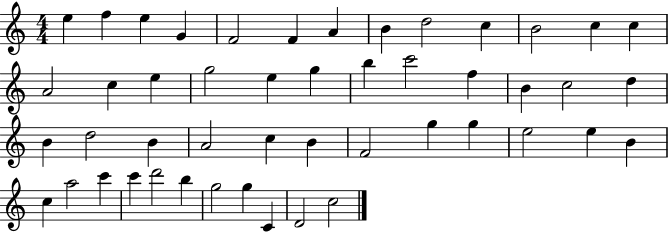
{
  \clef treble
  \numericTimeSignature
  \time 4/4
  \key c \major
  e''4 f''4 e''4 g'4 | f'2 f'4 a'4 | b'4 d''2 c''4 | b'2 c''4 c''4 | \break a'2 c''4 e''4 | g''2 e''4 g''4 | b''4 c'''2 f''4 | b'4 c''2 d''4 | \break b'4 d''2 b'4 | a'2 c''4 b'4 | f'2 g''4 g''4 | e''2 e''4 b'4 | \break c''4 a''2 c'''4 | c'''4 d'''2 b''4 | g''2 g''4 c'4 | d'2 c''2 | \break \bar "|."
}